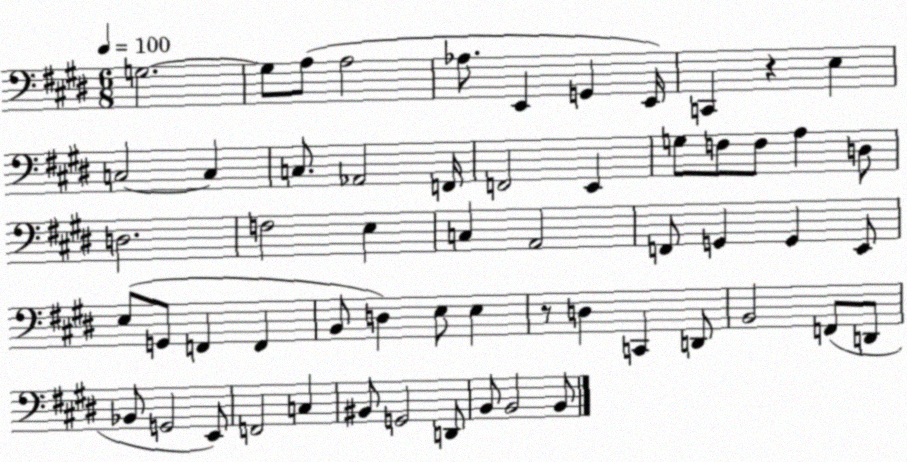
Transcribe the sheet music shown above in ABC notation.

X:1
T:
M:6/8
L:1/8
Q:1/4=100
K:E clef=bass
=G,6- | =G, (A, A,4 | _A,3/2 E,,2 =G,,2 E,,/2) | =C,,2 z2 E,2 |
=C,4- =C,2 | =C,3/2 _A,,4 =F,,/2 | =F,,4 E,,2 | =G, =F, =F, A,2 =D, |
=D,6 | =F,4 E,2 | =C,2 A,,4 | =F,, =G,,2 =G,,2 E,, |
(E, =G,, =F,,2 =F,,2 | B,, =D,2) E, E,2 | z =D,2 =C,,2 =D,, | B,,4 (=F,, =D,, |
_B,, =G,,4 E,,) | =F,,4 =C,2 | ^B,, =G,,4 =D,, | B,, B,,4 B,, |]